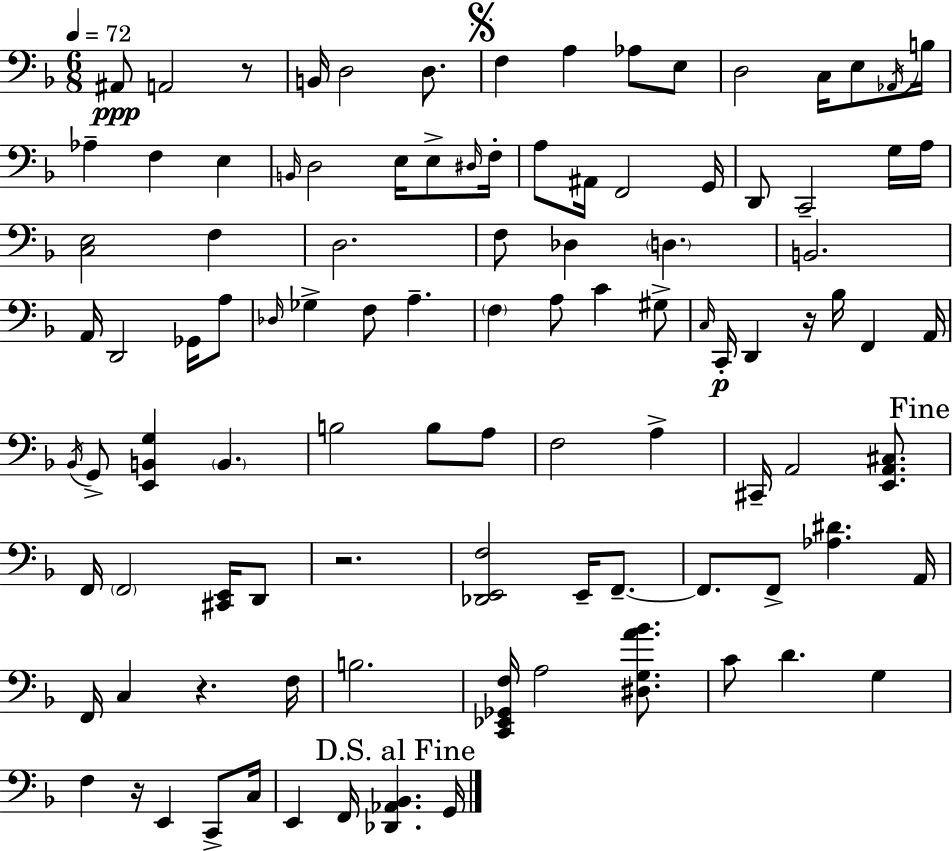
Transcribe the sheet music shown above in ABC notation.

X:1
T:
M:6/8
L:1/8
Q:1/4=72
K:Dm clef=bass
!ppp!^A,, =A,,4 z | =B,,/2 D,4 D,3/2 !segno!| F,2 A,2 _A, E, | D,4 C,/2 E, {/_A,,/2} =B,/2 |
!tenuto!_A,2 F,2 E,2 | {=B,,/2} D,4 E,/2 !accent!E, {^D,/2} .F,/2 | A, ^A,,/2 F,,4 G,,/2 | D,, !tenuto!C,,4 G,/2 A,/2 |
[C,E,]4 F,2 | D,6 | F, _D,2 =D,3 | =B,,6 |
A,,/2 D,,4 _G,,/2 A, | {_D,/2} !accent!_G,2 F, !tenuto!A,3 | F,2 A, C2 !accent!^G, | {C,/2} !p!.C,,/2 D,,2 z/2 B,/2 F,,2 A,,/2 |
{/B,,/2} !accent!G,, [E,,=B,,G,]2 =B,,3 | =B,4 =B, A, | F,4 !accent!A,2 | !tenuto!^C,,/2 A,,4 [E,,A,,^C,]3/2 "^Fine"|
F,,/2 F,,4 [^C,,E,,]/2 D,, | z6 | [_D,,E,,F,]4 !tenuto!E,,/2 !tenuto!F,,3/2- | F,,3/2 !accent!F,, [_A,^D]3 =A,,/2 |
F,,/2 C,2 z3 F,/2 | =B,6 | [C,,_E,,_G,,F,]/2 A,4 [^D,=G,AB]3/2 | C D3 G,2 |
F,2 z/2 E,,2 !accent!C,, C,/2 | E,,2 F,,/2 [_D,,_A,,B,,]3 G,,/2 "^D.S. al Fine"|]